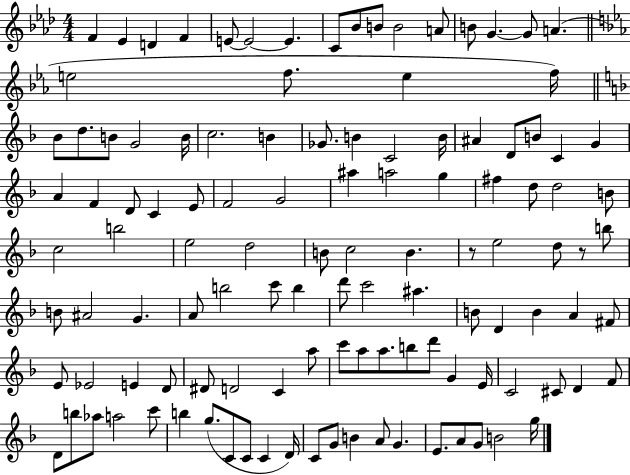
{
  \clef treble
  \numericTimeSignature
  \time 4/4
  \key aes \major
  f'4 ees'4 d'4 f'4 | e'8~ e'2~ e'4. | c'8 bes'8 b'8 b'2 a'8 | b'8 g'4.~ g'8 a'4.( | \break \bar "||" \break \key ees \major e''2 f''8. e''4 f''16) | \bar "||" \break \key f \major bes'8 d''8. b'8 g'2 b'16 | c''2. b'4 | ges'8. b'4 c'2 b'16 | ais'4 d'8 b'8 c'4 g'4 | \break a'4 f'4 d'8 c'4 e'8 | f'2 g'2 | ais''4 a''2 g''4 | fis''4 d''8 d''2 b'8 | \break c''2 b''2 | e''2 d''2 | b'8 c''2 b'4. | r8 e''2 d''8 r8 b''8 | \break b'8 ais'2 g'4. | a'8 b''2 c'''8 b''4 | d'''8 c'''2 ais''4. | b'8 d'4 b'4 a'4 fis'8 | \break e'8 ees'2 e'4 d'8 | dis'8 d'2 c'4 a''8 | c'''8 a''8 a''8. b''8 d'''8 g'4 e'16 | c'2 cis'8 d'4 f'8 | \break d'8 b''8 aes''8 a''2 c'''8 | b''4 g''8.( c'8 c'8 c'4 d'16) | c'8 g'8 b'4 a'8 g'4. | e'8. a'8 g'8 b'2 g''16 | \break \bar "|."
}